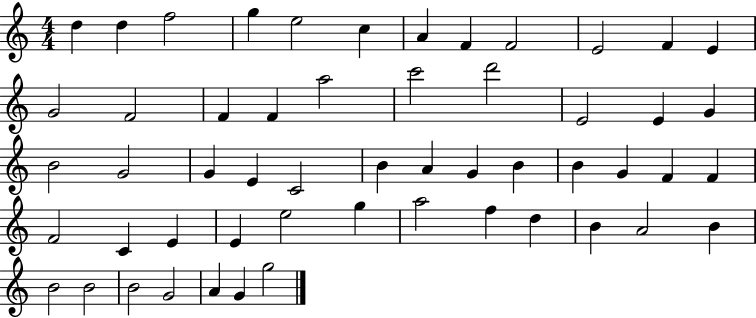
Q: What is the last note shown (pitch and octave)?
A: G5